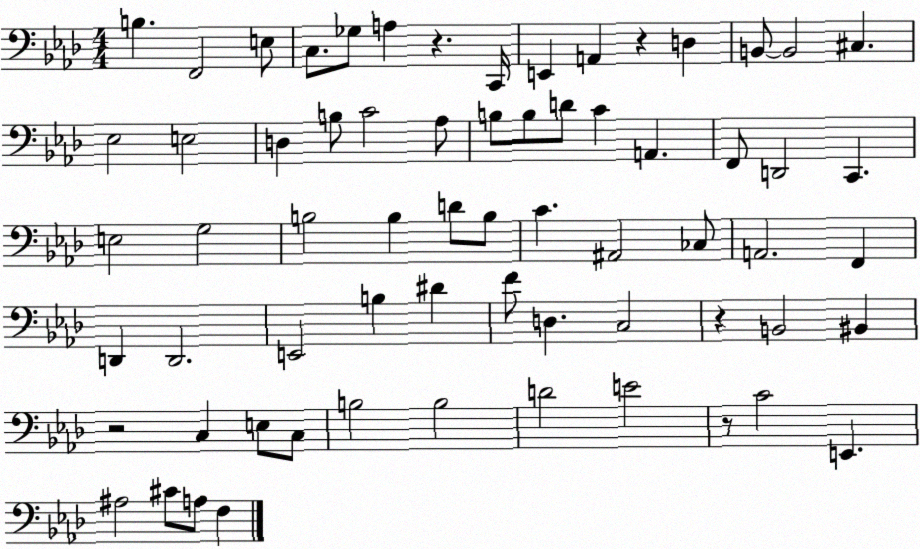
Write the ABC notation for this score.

X:1
T:
M:4/4
L:1/8
K:Ab clef=bass
=B,3 F,,4 =E, | C,3/2 _G, =A,2 z3 C,,/2 | =E,,2 =A,,2 z2 =D,2 | =B,,- =B,,4 ^C,3 |
E,4 =E,4 | =D,2 =B, C4 A, | =B, =B, =D C2 =A,,3 | F,, =D,,4 C,,3 |
=E,4 G,4 | =B,4 =B,2 =D =B, | C3 ^A,,4 _C, | =A,,6 F,,2 |
=D,,2 =D,,6 | =E,,4 =B,2 ^D2 | F =D,3 C,4 | z2 =B,,4 ^B,,2 |
z4 C,2 =E, C, | =B,4 =B,4 | =D4 =E4 | z C4 =E,,3 |
^A,4 ^C =A, F,2 |]